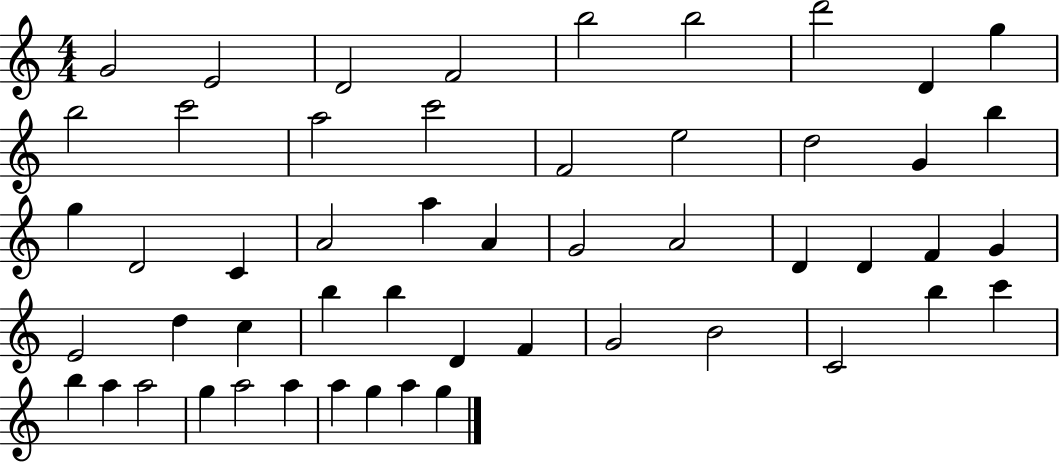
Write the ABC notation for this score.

X:1
T:
M:4/4
L:1/8
K:C
G4 E4 | D4 F4 | b4 b4 | d'4 D2 g2 |
b4 c'4 | a4 c'4 | F4 e4 | d4 G2 b2 |
g2 D4 C2 | A4 a2 A2 | G4 A4 | D2 D2 F2 G2 |
E4 d2 c2 | b2 b2 D2 F2 | G4 B4 | C4 b2 c'2 |
b2 a2 a4 | g2 a4 a2 | a2 g2 a2 g2 |]